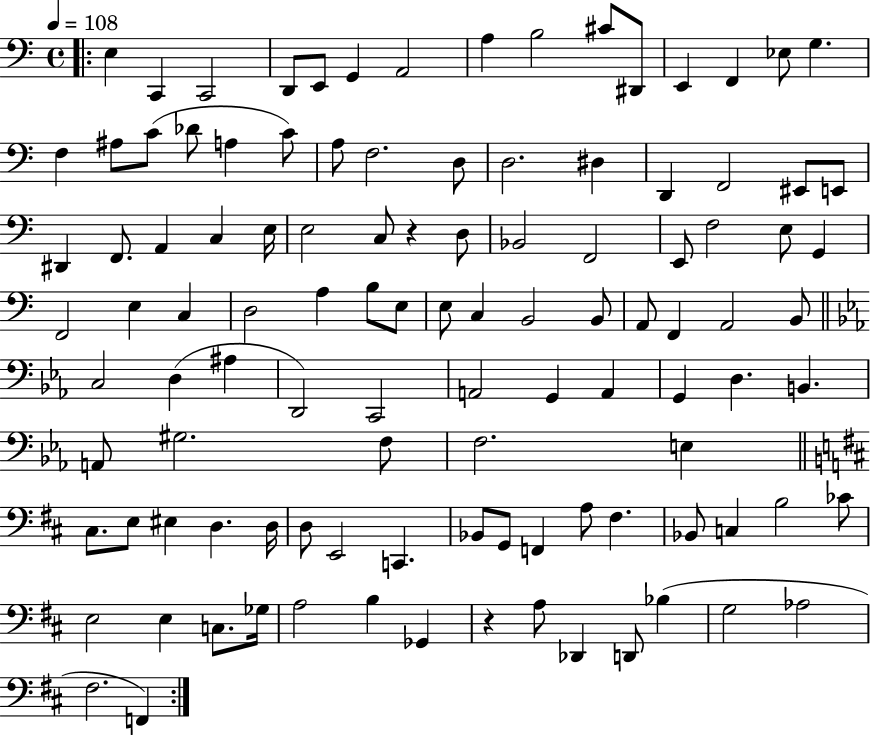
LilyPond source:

{
  \clef bass
  \time 4/4
  \defaultTimeSignature
  \key c \major
  \tempo 4 = 108
  \repeat volta 2 { \bar ".|:" e4 c,4 c,2 | d,8 e,8 g,4 a,2 | a4 b2 cis'8 dis,8 | e,4 f,4 ees8 g4. | \break f4 ais8 c'8( des'8 a4 c'8) | a8 f2. d8 | d2. dis4 | d,4 f,2 eis,8 e,8 | \break dis,4 f,8. a,4 c4 e16 | e2 c8 r4 d8 | bes,2 f,2 | e,8 f2 e8 g,4 | \break f,2 e4 c4 | d2 a4 b8 e8 | e8 c4 b,2 b,8 | a,8 f,4 a,2 b,8 | \break \bar "||" \break \key ees \major c2 d4( ais4 | d,2) c,2 | a,2 g,4 a,4 | g,4 d4. b,4. | \break a,8 gis2. f8 | f2. e4 | \bar "||" \break \key b \minor cis8. e8 eis4 d4. d16 | d8 e,2 c,4. | bes,8 g,8 f,4 a8 fis4. | bes,8 c4 b2 ces'8 | \break e2 e4 c8. ges16 | a2 b4 ges,4 | r4 a8 des,4 d,8 bes4( | g2 aes2 | \break fis2. f,4) | }
}